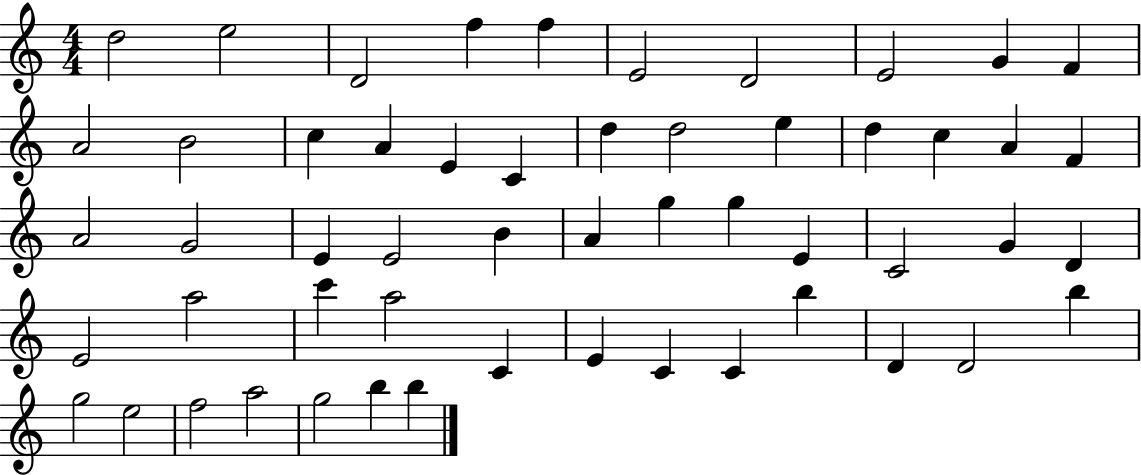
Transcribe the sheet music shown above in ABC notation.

X:1
T:
M:4/4
L:1/8
K:C
d4 e4 | D4 f2 f2 | E4 D4 | E4 G2 F2 |
A4 B4 | c2 A2 E2 C2 | d2 d4 e2 | d2 c2 A2 F2 |
A4 G4 | E2 E4 B2 | A2 g2 g2 E2 | C4 G2 D2 |
E4 a4 | c'2 a4 C2 | E2 C2 C2 b2 | D2 D4 b2 |
g4 e4 | f4 a4 | g4 b2 b2 |]